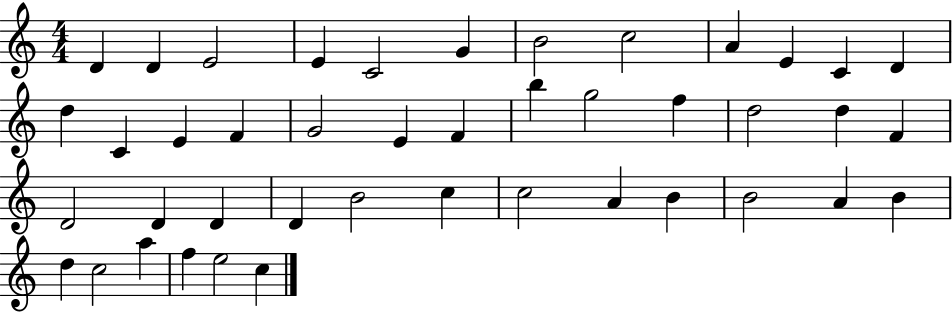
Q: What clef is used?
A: treble